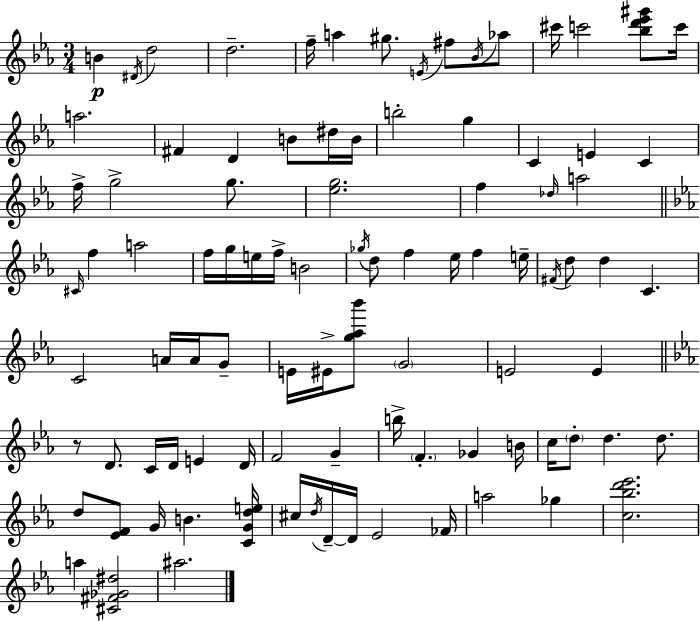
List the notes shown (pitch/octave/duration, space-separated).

B4/q {D#4/s} D5/h D5/h. F5/s A5/q G#5/e. {E4/s} F#5/e {Bb4/s} Ab5/e C#6/s C6/h [Bb5,D6,Eb6,G#6]/e C6/s A5/h. F#4/q D4/q B4/e D#5/s B4/s B5/h G5/q C4/q E4/q C4/q F5/s G5/h G5/e. [Eb5,G5]/h. F5/q {Db5/s} A5/h {C#4/s} F5/q A5/h F5/s G5/s E5/s F5/s B4/h {Gb5/s} D5/e F5/q Eb5/s F5/q E5/s {F#4/s} D5/e D5/q C4/q. C4/h A4/s A4/s G4/e E4/s E#4/s [G5,Ab5,Bb6]/e G4/h E4/h E4/q R/e D4/e. C4/s D4/s E4/q D4/s F4/h G4/q B5/s F4/q. Gb4/q B4/s C5/s D5/e D5/q. D5/e. D5/e [Eb4,F4]/e G4/s B4/q. [C4,G4,D5,E5]/s C#5/s {D5/s} D4/s D4/s Eb4/h Fb4/s A5/h Gb5/q [C5,Bb5,D6,Eb6]/h. A5/q [C#4,F#4,Gb4,D#5]/h A#5/h.